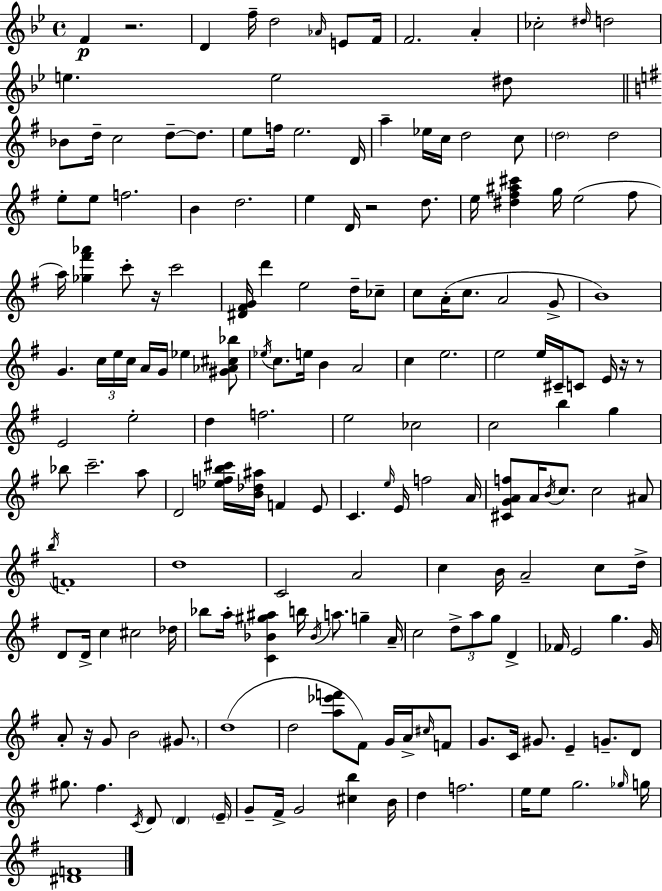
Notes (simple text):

F4/q R/h. D4/q F5/s D5/h {Ab4/s} E4/e F4/s F4/h. A4/q Cb5/h {D#5/s} D5/h E5/q. E5/h D#5/e Bb4/e D5/s C5/h D5/e D5/e. E5/e F5/s E5/h. D4/s A5/q Eb5/s C5/s D5/h C5/e D5/h D5/h E5/e E5/e F5/h. B4/q D5/h. E5/q D4/s R/h D5/e. E5/s [D#5,F#5,A#5,C#6]/q G5/s E5/h F#5/e A5/s [Gb5,F#6,Ab6]/q C6/e R/s C6/h [D#4,F#4,G4]/s D6/q E5/h D5/s Cb5/e C5/e A4/s C5/e. A4/h G4/e B4/w G4/q. 3(C5/s E5/s C5/s) A4/s G4/s Eb5/q [G#4,Ab4,C#5,Bb5]/e {Eb5/s} C5/e. E5/s B4/q A4/h C5/q E5/h. E5/h E5/s C#4/s C4/e E4/s R/s R/e E4/h E5/h D5/q F5/h. E5/h Cb5/h C5/h B5/q G5/q Bb5/e C6/h. A5/e D4/h [Eb5,F5,B5,C#6]/s [B4,Db5,A#5]/s F4/q E4/e C4/q. {E5/s} E4/s F5/h A4/s [C#4,G4,A4,F5]/e A4/s {B4/s} C5/e. C5/h A#4/e {B5/s} F4/w D5/w C4/h A4/h C5/q B4/s A4/h C5/e D5/s D4/e D4/s C5/q C#5/h Db5/s Bb5/e A5/s [C4,Bb4,G#5,A#5]/q B5/s {Bb4/s} A5/e. G5/q A4/s C5/h 3(D5/e A5/e G5/e) D4/q Fb4/s E4/h G5/q. G4/s A4/e R/s G4/e B4/h G#4/e. D5/w D5/h [A5,Eb6,F6]/e F#4/e G4/s A4/s {C#5/s} F4/e G4/e. C4/s G#4/e. E4/q G4/e. D4/e G#5/e. F#5/q. {C4/s} D4/e D4/q E4/s G4/e F#4/s G4/h [C#5,B5]/q B4/s D5/q F5/h. E5/s E5/e G5/h. {Gb5/s} G5/s [D#4,F4]/w